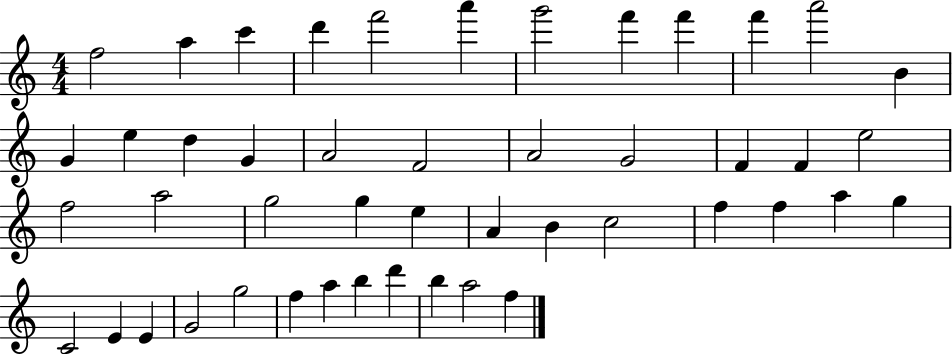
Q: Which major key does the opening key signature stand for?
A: C major